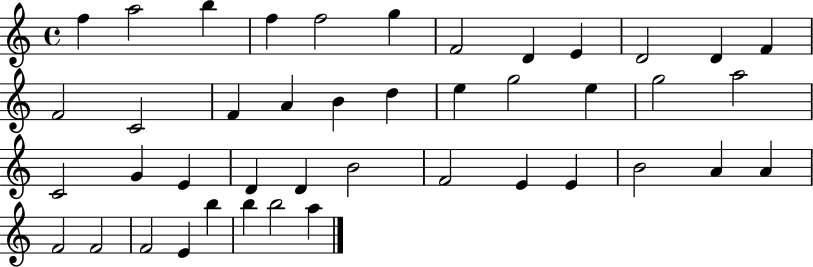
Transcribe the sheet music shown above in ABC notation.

X:1
T:
M:C
L:1/8
K:C
f2 a4 b2 | f2 f4 g2 | F4 D2 E2 | D4 D2 F2 |
F4 C4 | F2 A2 B2 d2 | e2 g4 e2 | g4 a4 |
C4 G2 E2 | D2 D2 B4 | F4 E2 E2 | B4 A2 A2 |
F4 F4 | F4 E2 b2 | b2 b4 a2 |]